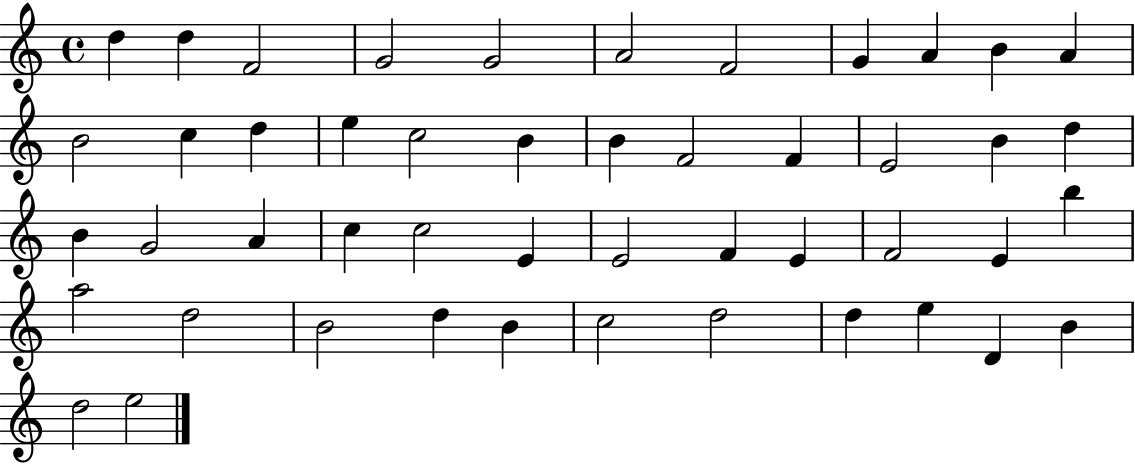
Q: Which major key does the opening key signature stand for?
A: C major